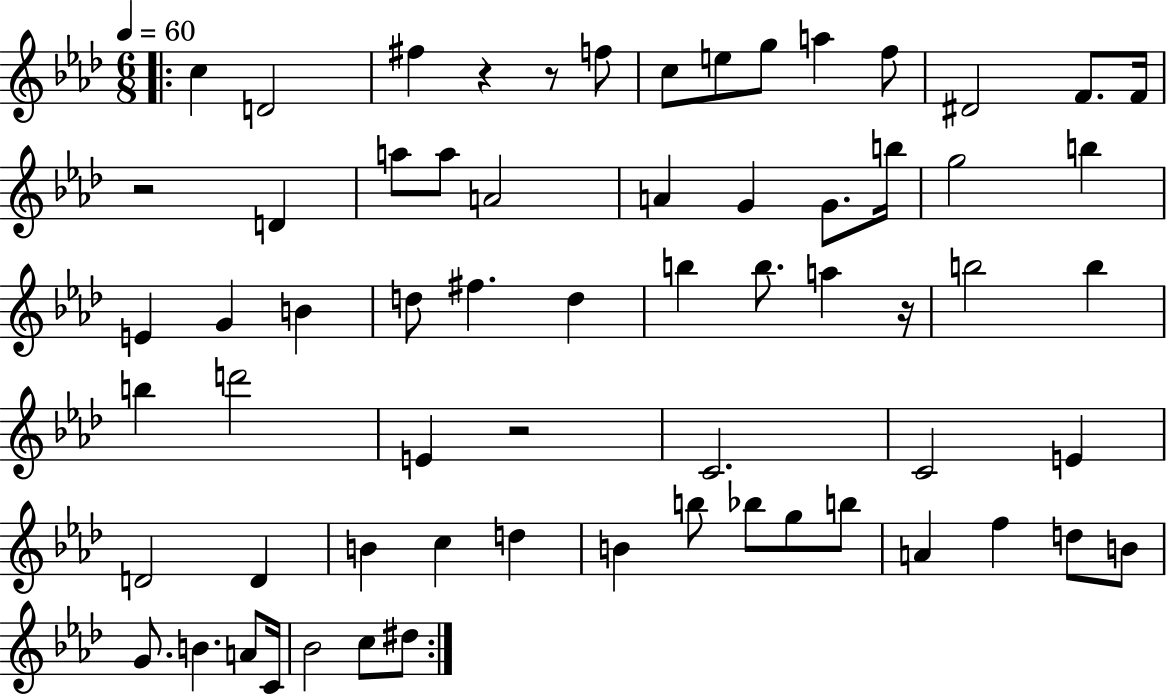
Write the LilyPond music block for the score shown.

{
  \clef treble
  \numericTimeSignature
  \time 6/8
  \key aes \major
  \tempo 4 = 60
  \repeat volta 2 { \bar ".|:" c''4 d'2 | fis''4 r4 r8 f''8 | c''8 e''8 g''8 a''4 f''8 | dis'2 f'8. f'16 | \break r2 d'4 | a''8 a''8 a'2 | a'4 g'4 g'8. b''16 | g''2 b''4 | \break e'4 g'4 b'4 | d''8 fis''4. d''4 | b''4 b''8. a''4 r16 | b''2 b''4 | \break b''4 d'''2 | e'4 r2 | c'2. | c'2 e'4 | \break d'2 d'4 | b'4 c''4 d''4 | b'4 b''8 bes''8 g''8 b''8 | a'4 f''4 d''8 b'8 | \break g'8. b'4. a'8 c'16 | bes'2 c''8 dis''8 | }
}